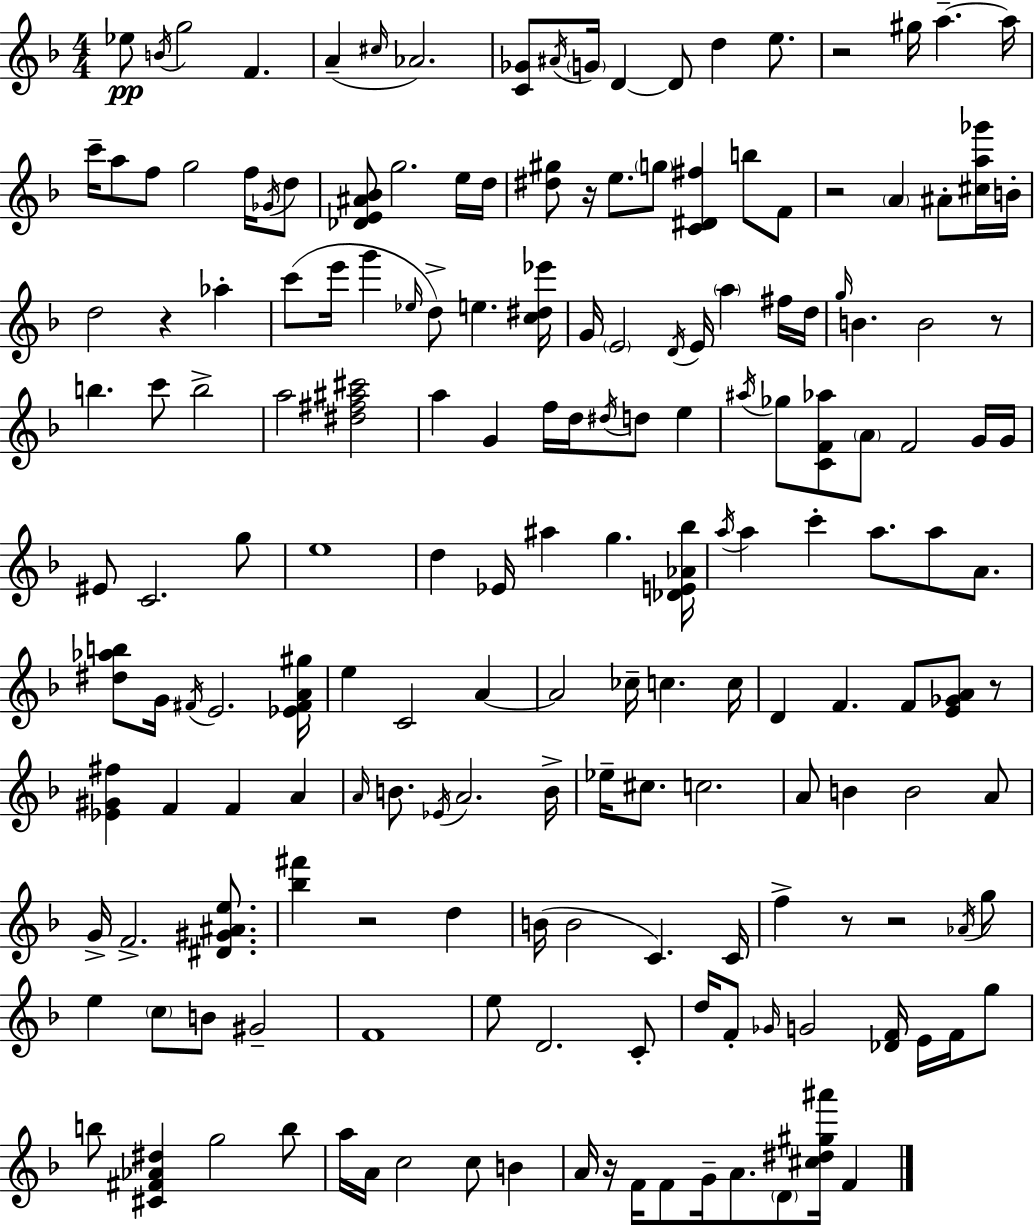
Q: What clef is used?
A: treble